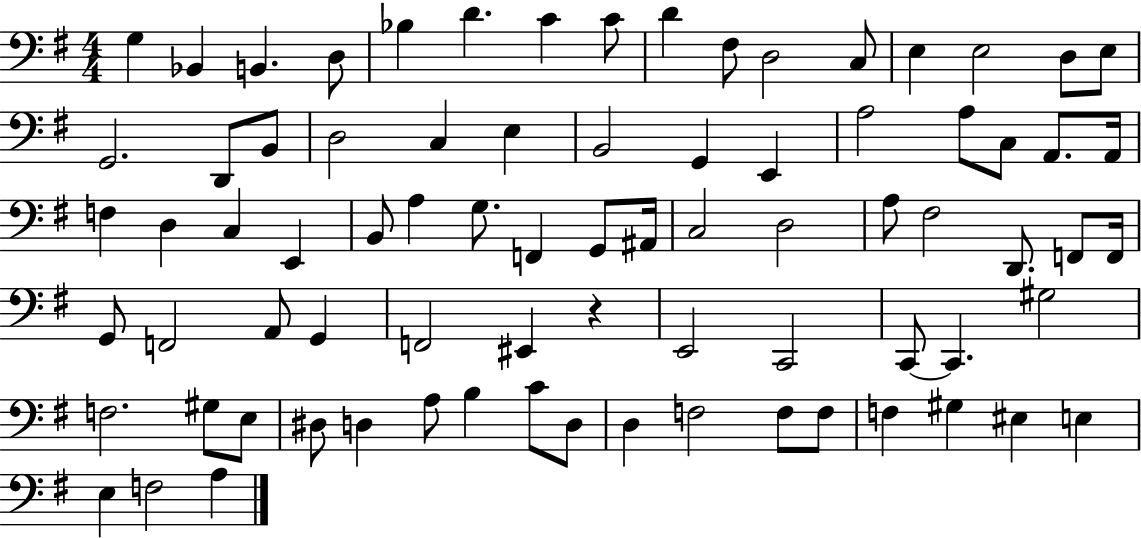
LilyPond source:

{
  \clef bass
  \numericTimeSignature
  \time 4/4
  \key g \major
  g4 bes,4 b,4. d8 | bes4 d'4. c'4 c'8 | d'4 fis8 d2 c8 | e4 e2 d8 e8 | \break g,2. d,8 b,8 | d2 c4 e4 | b,2 g,4 e,4 | a2 a8 c8 a,8. a,16 | \break f4 d4 c4 e,4 | b,8 a4 g8. f,4 g,8 ais,16 | c2 d2 | a8 fis2 d,8. f,8 f,16 | \break g,8 f,2 a,8 g,4 | f,2 eis,4 r4 | e,2 c,2 | c,8~ c,4. gis2 | \break f2. gis8 e8 | dis8 d4 a8 b4 c'8 d8 | d4 f2 f8 f8 | f4 gis4 eis4 e4 | \break e4 f2 a4 | \bar "|."
}